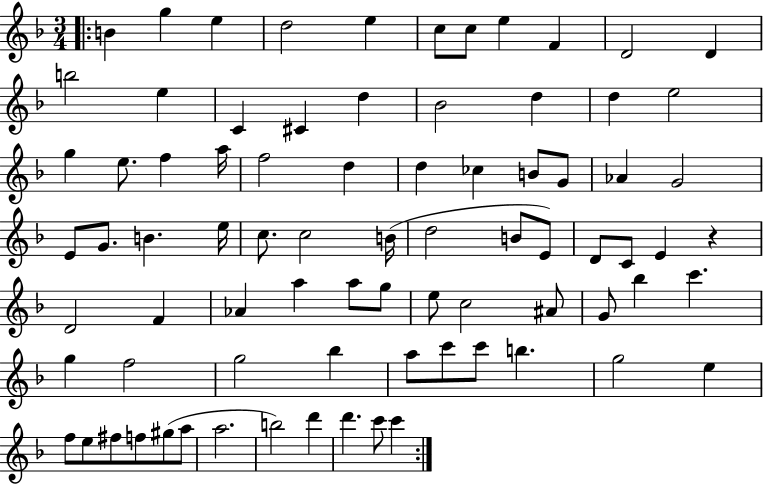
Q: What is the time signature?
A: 3/4